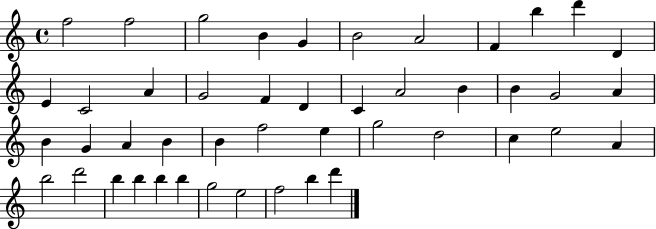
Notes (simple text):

F5/h F5/h G5/h B4/q G4/q B4/h A4/h F4/q B5/q D6/q D4/q E4/q C4/h A4/q G4/h F4/q D4/q C4/q A4/h B4/q B4/q G4/h A4/q B4/q G4/q A4/q B4/q B4/q F5/h E5/q G5/h D5/h C5/q E5/h A4/q B5/h D6/h B5/q B5/q B5/q B5/q G5/h E5/h F5/h B5/q D6/q